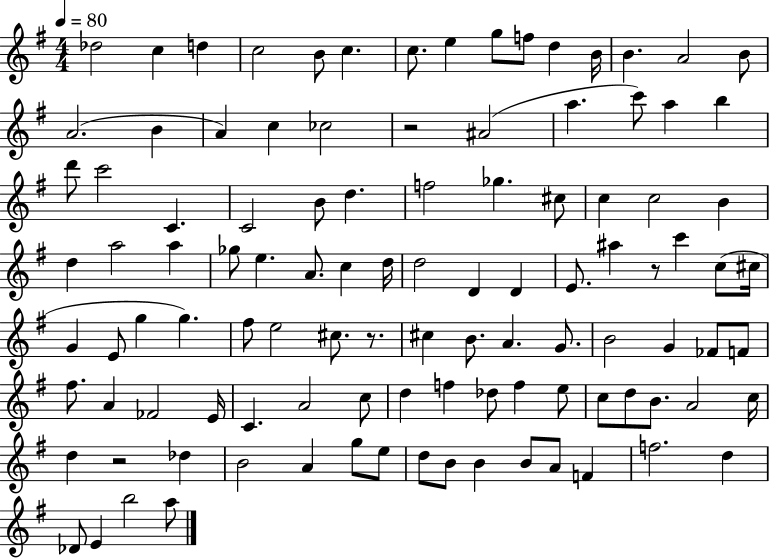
Db5/h C5/q D5/q C5/h B4/e C5/q. C5/e. E5/q G5/e F5/e D5/q B4/s B4/q. A4/h B4/e A4/h. B4/q A4/q C5/q Cb5/h R/h A#4/h A5/q. C6/e A5/q B5/q D6/e C6/h C4/q. C4/h B4/e D5/q. F5/h Gb5/q. C#5/e C5/q C5/h B4/q D5/q A5/h A5/q Gb5/e E5/q. A4/e. C5/q D5/s D5/h D4/q D4/q E4/e. A#5/q R/e C6/q C5/e C#5/s G4/q E4/e G5/q G5/q. F#5/e E5/h C#5/e. R/e. C#5/q B4/e. A4/q. G4/e. B4/h G4/q Fb4/e F4/e F#5/e. A4/q Fb4/h E4/s C4/q. A4/h C5/e D5/q F5/q Db5/e F5/q E5/e C5/e D5/e B4/e. A4/h C5/s D5/q R/h Db5/q B4/h A4/q G5/e E5/e D5/e B4/e B4/q B4/e A4/e F4/q F5/h. D5/q Db4/e E4/q B5/h A5/e